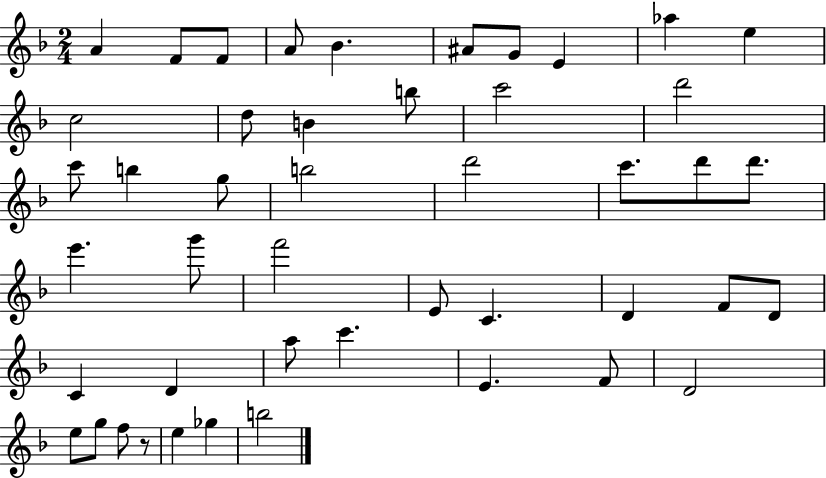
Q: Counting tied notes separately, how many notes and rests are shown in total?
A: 46